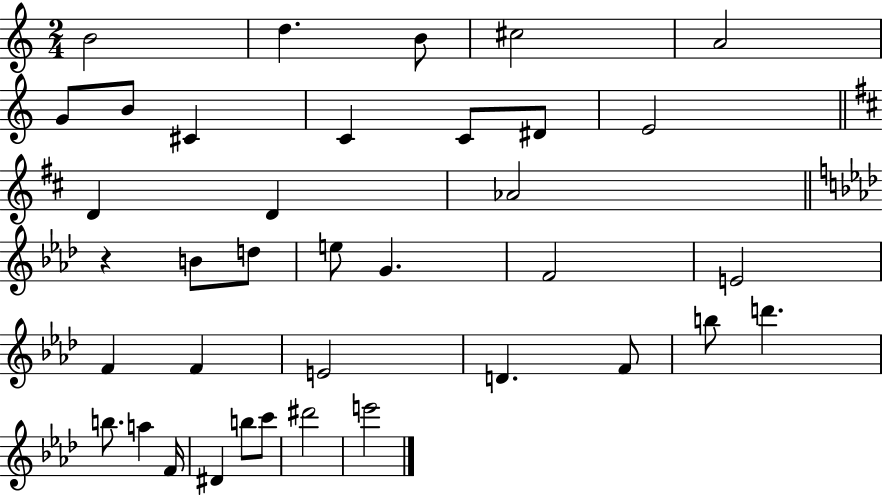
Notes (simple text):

B4/h D5/q. B4/e C#5/h A4/h G4/e B4/e C#4/q C4/q C4/e D#4/e E4/h D4/q D4/q Ab4/h R/q B4/e D5/e E5/e G4/q. F4/h E4/h F4/q F4/q E4/h D4/q. F4/e B5/e D6/q. B5/e. A5/q F4/s D#4/q B5/e C6/e D#6/h E6/h